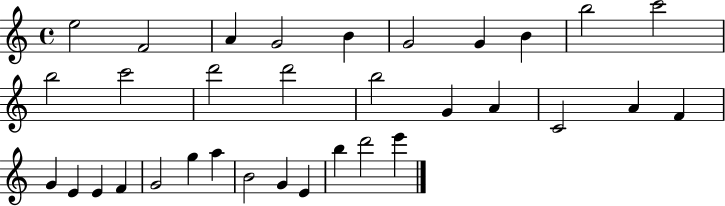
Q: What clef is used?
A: treble